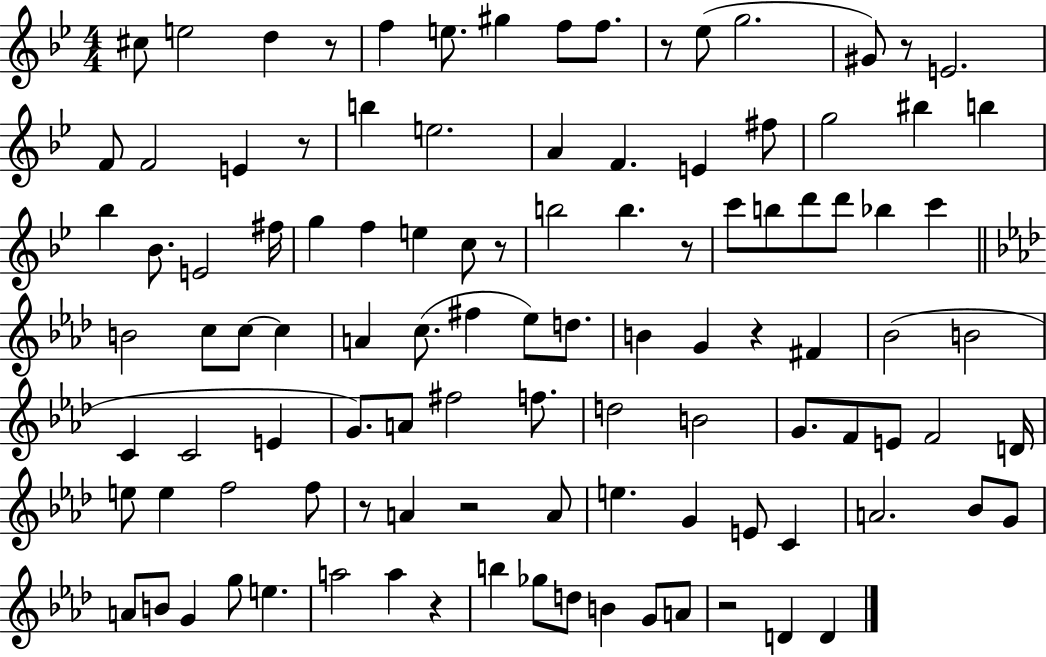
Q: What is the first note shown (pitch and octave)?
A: C#5